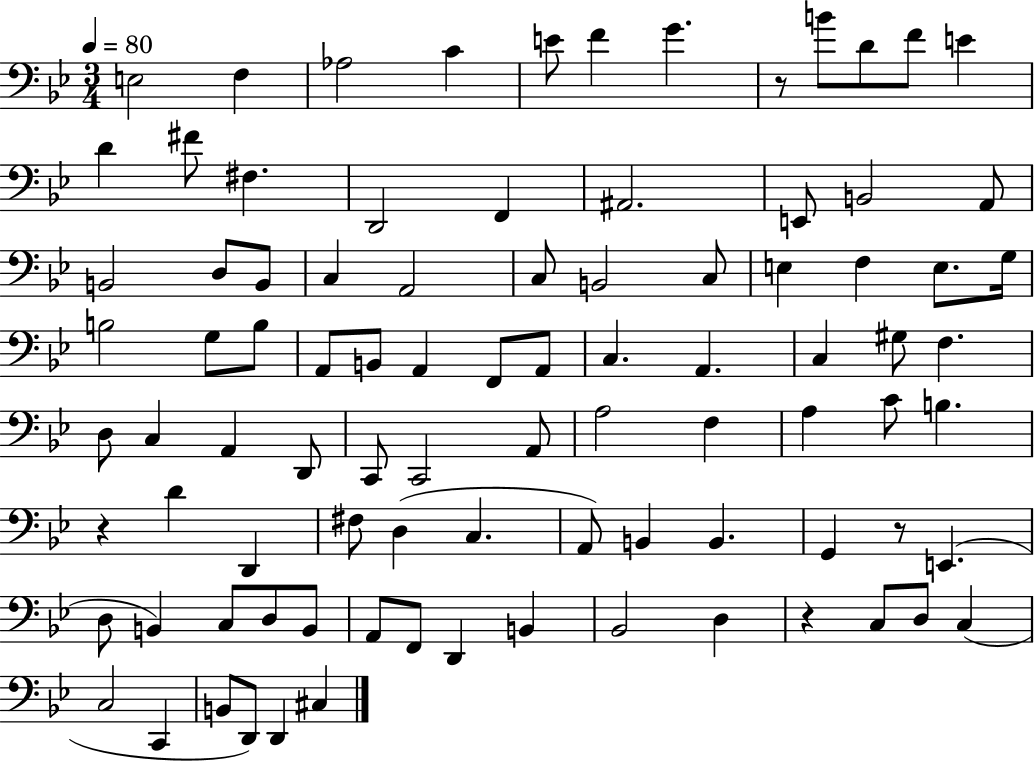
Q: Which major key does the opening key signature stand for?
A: Bb major